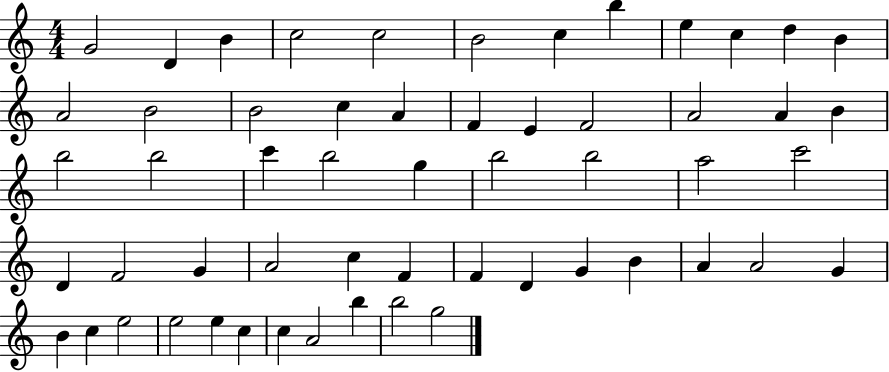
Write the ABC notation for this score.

X:1
T:
M:4/4
L:1/8
K:C
G4 D2 B2 | c4 c4 | B4 c2 b2 | e2 c2 d2 B2 |
A4 B4 | B4 c2 A2 | F2 E2 F4 | A4 A2 B2 |
b4 b4 | c'2 b4 g2 | b4 b4 | a4 c'4 |
D2 F4 G2 | A4 c2 F2 | F2 D2 G2 B2 | A2 A4 G2 |
B2 c2 e4 | e4 e2 c2 | c2 A4 b2 | b4 g4 |]